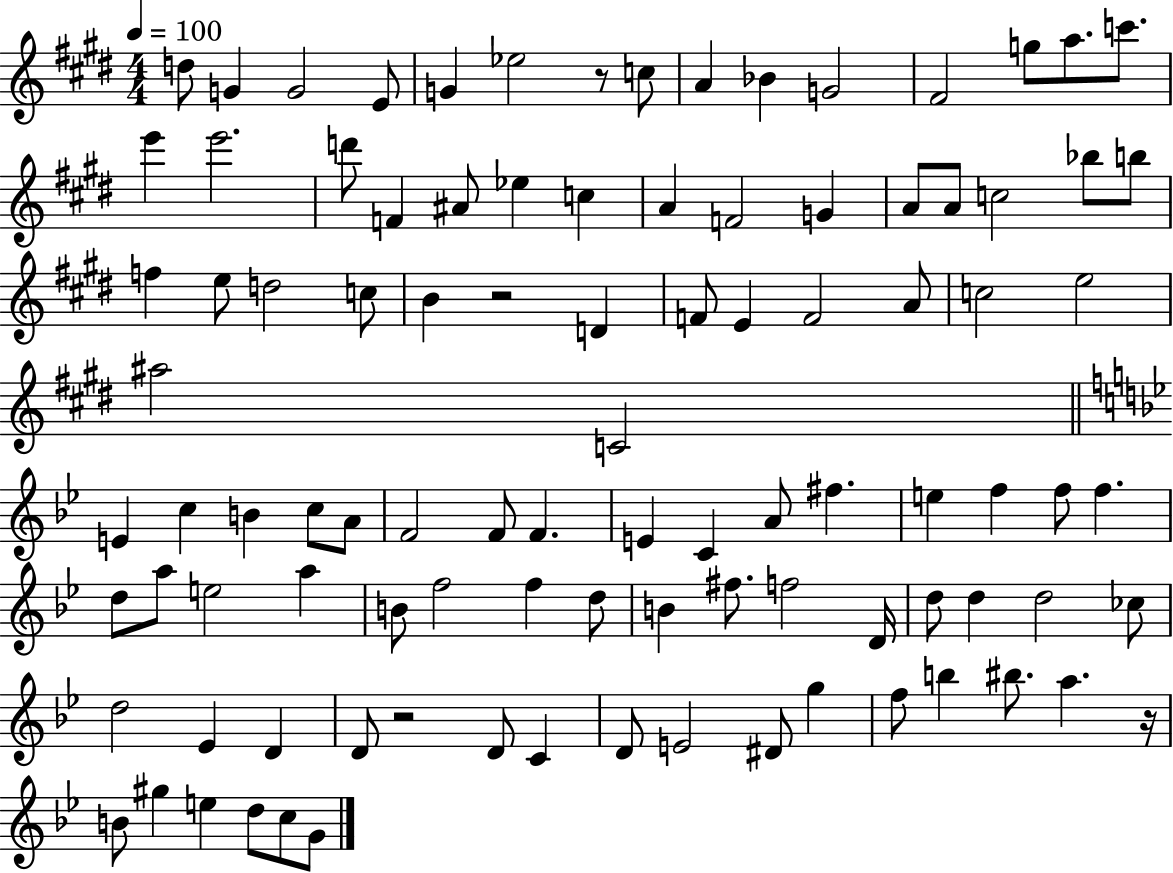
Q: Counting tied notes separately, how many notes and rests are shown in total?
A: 99